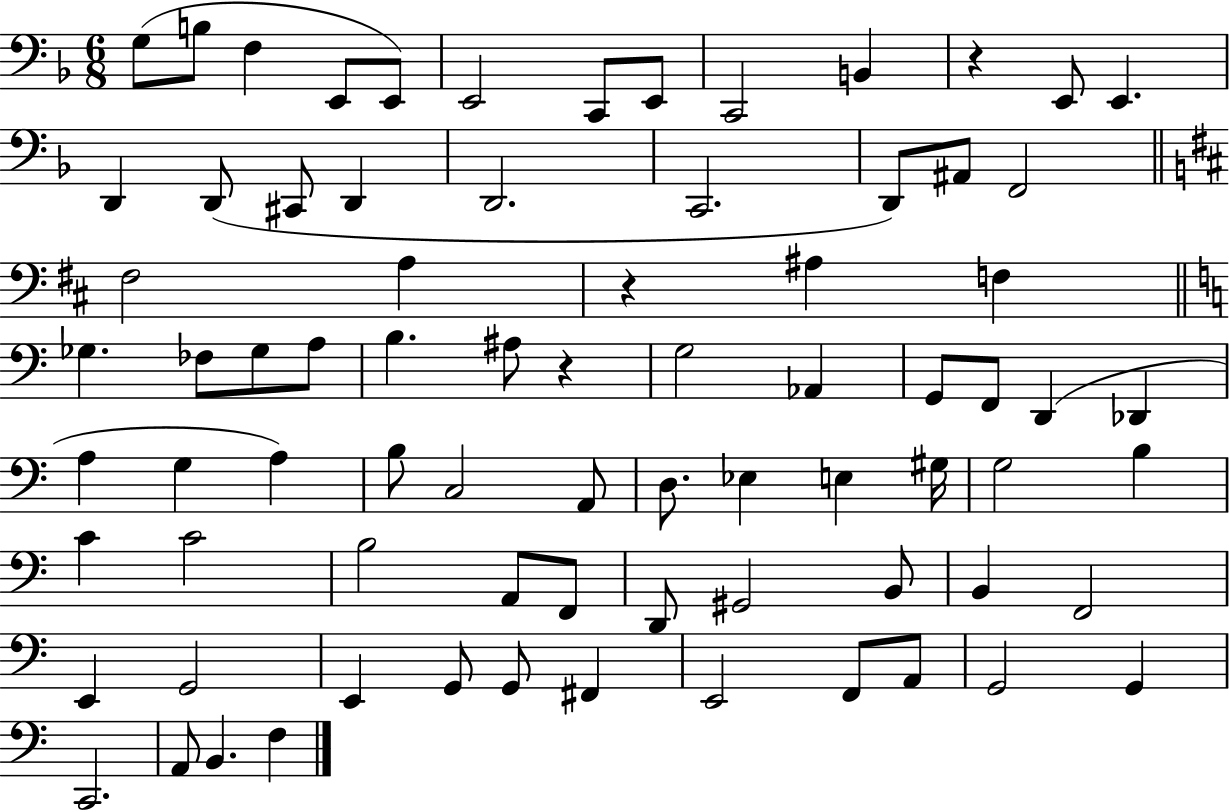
G3/e B3/e F3/q E2/e E2/e E2/h C2/e E2/e C2/h B2/q R/q E2/e E2/q. D2/q D2/e C#2/e D2/q D2/h. C2/h. D2/e A#2/e F2/h F#3/h A3/q R/q A#3/q F3/q Gb3/q. Fb3/e Gb3/e A3/e B3/q. A#3/e R/q G3/h Ab2/q G2/e F2/e D2/q Db2/q A3/q G3/q A3/q B3/e C3/h A2/e D3/e. Eb3/q E3/q G#3/s G3/h B3/q C4/q C4/h B3/h A2/e F2/e D2/e G#2/h B2/e B2/q F2/h E2/q G2/h E2/q G2/e G2/e F#2/q E2/h F2/e A2/e G2/h G2/q C2/h. A2/e B2/q. F3/q